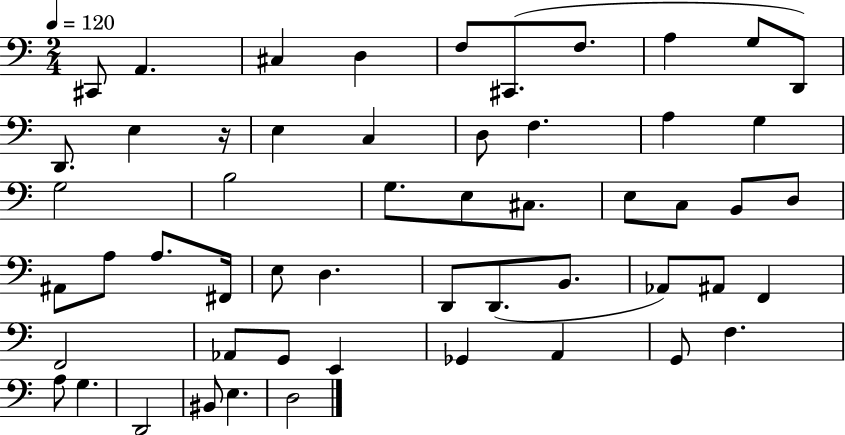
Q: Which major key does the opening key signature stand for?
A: C major